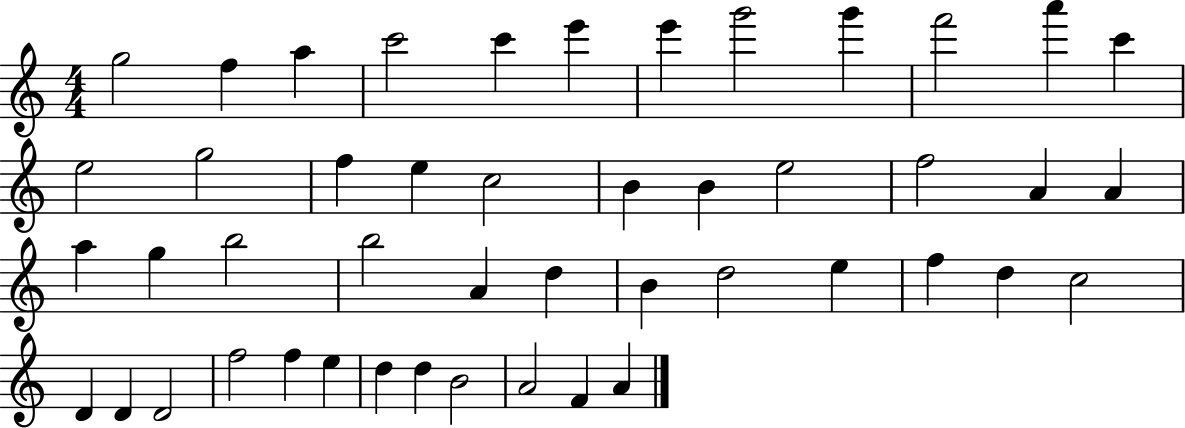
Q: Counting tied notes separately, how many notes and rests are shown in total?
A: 47